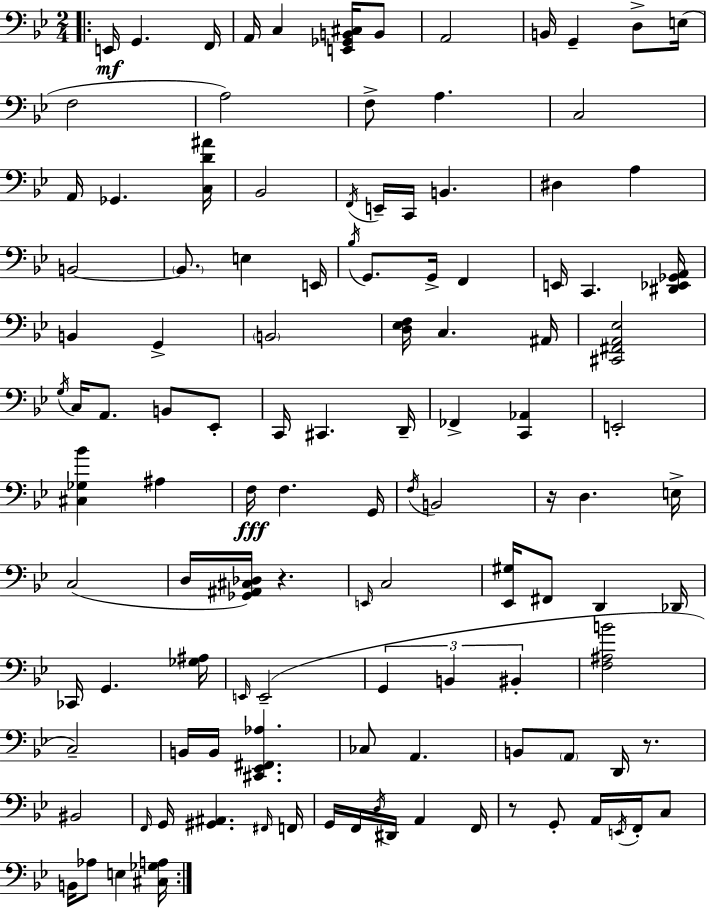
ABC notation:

X:1
T:
M:2/4
L:1/8
K:Gm clef=bass
|: !mf!=E,,/2 G,,3 F,,/2 | A,,/2 C,2 [=E,,_G,,=B,,^C,]/2 =B,, | A,,4 | =B,,/2 !tenuto!G,,2 !accent!D, (=E,/2 |
F,4 | A,4) | !accent!F, A,3 | C,4 |
A,,/2 _G,,3 [C,D^A]/2 | B,,4 | {/F,,/2} !tenuto!=E,,/2 C,,/2 =B,,3 | ^D,2 A,2 |
=B,,4- | =B,,3/2 =E,2 =E,,/2 | {/B,/2} G,,3/2 !accent!G,,/2 F,,2 | =E,,/2 C,,3 [^D,,_E,,_G,,A,,]/2 |
=B,,2 !accent!G,,2 | =B,,4 | [D,E,F,]/2 C,3 ^A,,/2 | [^C,,^F,,A,,E,]4 |
{/G,/2} C,/2 A,,3/2 =B,, .E,, | C,,/2 ^C,,3 !tenuto!D,,/2 | !accent!_F,,2 [C,,_A,,]2 | .=E,,4 |
[^C,_G,B]2 ^A,2 | !fff!F,/2 F,3 G,,/2 | {/F,/2} =B,,4 | z/2 D,3 !accent!=E,/2 |
(C,4 | D,/2 [_G,,^A,,^C,_D,]/2) z3 | {=E,,/2} C,4 | [E,,^G,]/2 ^F,, D,,2 _D,,/2 |
_C,,/2 G,,3 [_G,^A,]/2 | {=E,,/2} (!tenuto!=E,,4 | (3G,,2 =B,,2 .^B,,2 | [F,^A,=B]4 |
!tenuto!C,4) | =B,,/2 =B,,/2 [^C,,E,,^F,,_A,]3 | _C, A,,3 | =B,, A,, D,,/2 z3/2 |
^B,,4 | {F,,/2} G,,/2 [^G,,^A,,]3 {^F,,/2} =F,,/2 | G,,/2 F,,/2 {/D,/2} ^D,,/2 A,,2 F,,/2 | z .G,, A,,/2 {/=E,,/2} .F,,/2 C, |
=B,,/2 _A, =E,2 [^C,_G,=A,]/2 :|